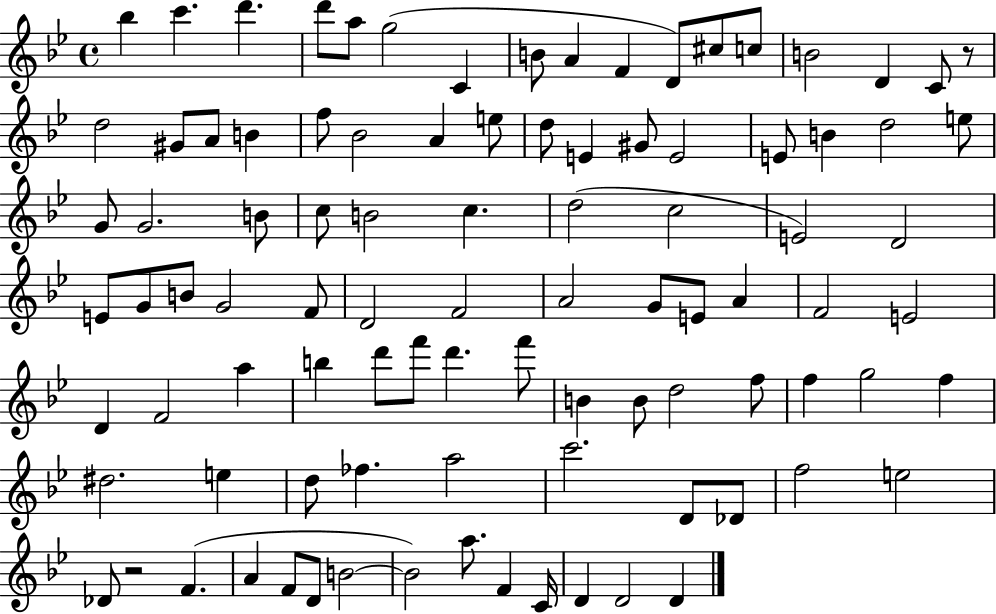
Bb5/q C6/q. D6/q. D6/e A5/e G5/h C4/q B4/e A4/q F4/q D4/e C#5/e C5/e B4/h D4/q C4/e R/e D5/h G#4/e A4/e B4/q F5/e Bb4/h A4/q E5/e D5/e E4/q G#4/e E4/h E4/e B4/q D5/h E5/e G4/e G4/h. B4/e C5/e B4/h C5/q. D5/h C5/h E4/h D4/h E4/e G4/e B4/e G4/h F4/e D4/h F4/h A4/h G4/e E4/e A4/q F4/h E4/h D4/q F4/h A5/q B5/q D6/e F6/e D6/q. F6/e B4/q B4/e D5/h F5/e F5/q G5/h F5/q D#5/h. E5/q D5/e Fb5/q. A5/h C6/h. D4/e Db4/e F5/h E5/h Db4/e R/h F4/q. A4/q F4/e D4/e B4/h B4/h A5/e. F4/q C4/s D4/q D4/h D4/q